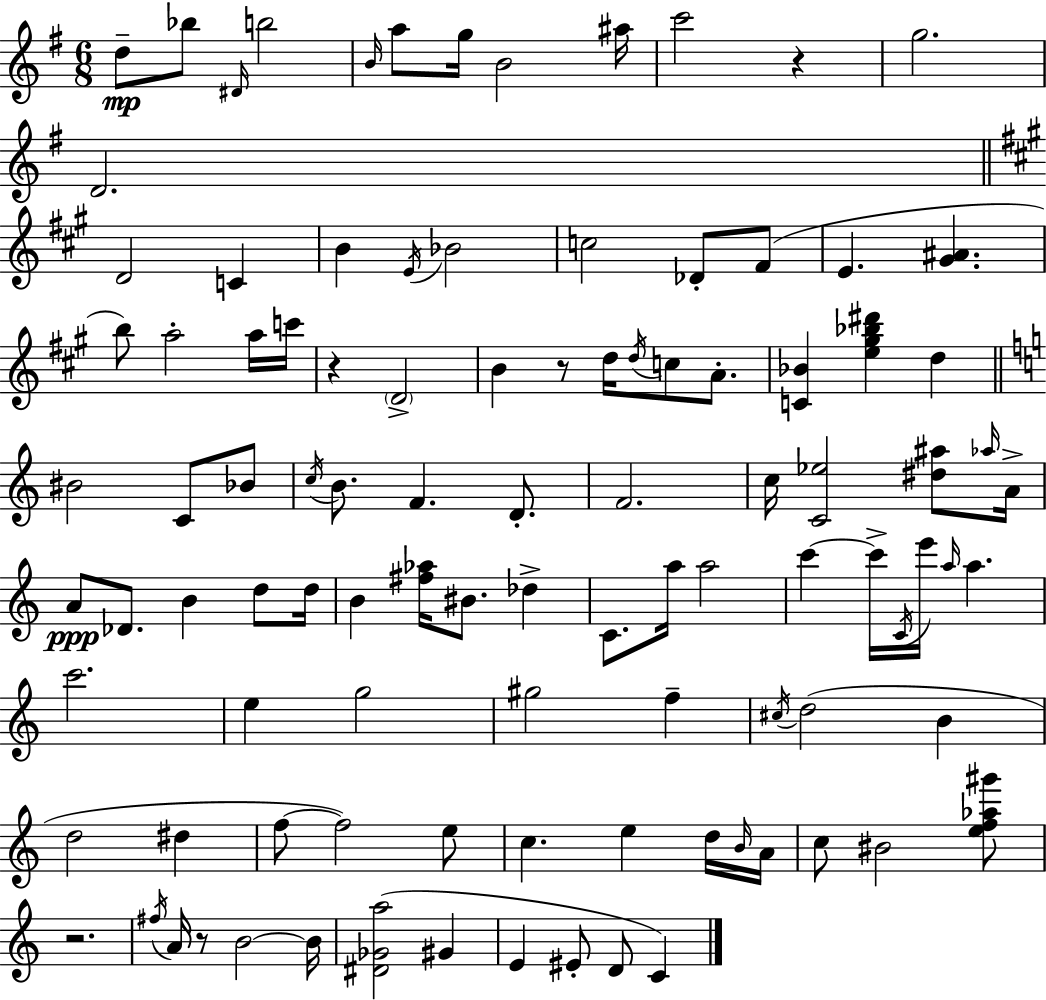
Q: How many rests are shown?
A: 5